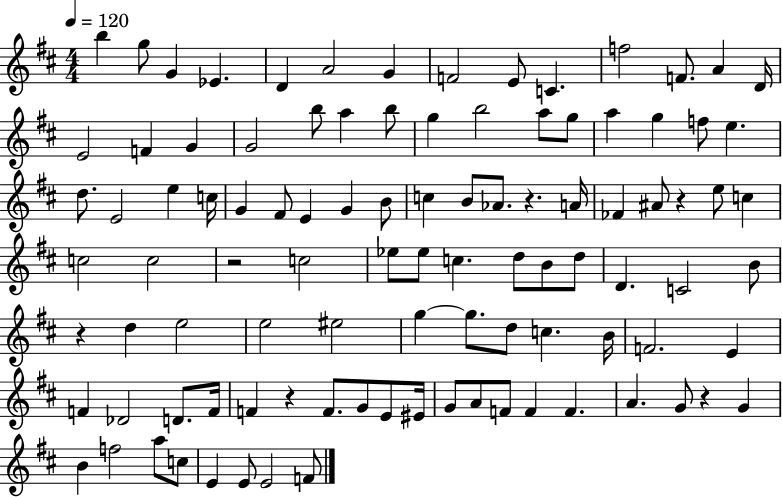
{
  \clef treble
  \numericTimeSignature
  \time 4/4
  \key d \major
  \tempo 4 = 120
  b''4 g''8 g'4 ees'4. | d'4 a'2 g'4 | f'2 e'8 c'4. | f''2 f'8. a'4 d'16 | \break e'2 f'4 g'4 | g'2 b''8 a''4 b''8 | g''4 b''2 a''8 g''8 | a''4 g''4 f''8 e''4. | \break d''8. e'2 e''4 c''16 | g'4 fis'8 e'4 g'4 b'8 | c''4 b'8 aes'8. r4. a'16 | fes'4 ais'8 r4 e''8 c''4 | \break c''2 c''2 | r2 c''2 | ees''8 ees''8 c''4. d''8 b'8 d''8 | d'4. c'2 b'8 | \break r4 d''4 e''2 | e''2 eis''2 | g''4~ g''8. d''8 c''4. b'16 | f'2. e'4 | \break f'4 des'2 d'8. f'16 | f'4 r4 f'8. g'8 e'8 eis'16 | g'8 a'8 f'8 f'4 f'4. | a'4. g'8 r4 g'4 | \break b'4 f''2 a''8 c''8 | e'4 e'8 e'2 f'8 | \bar "|."
}